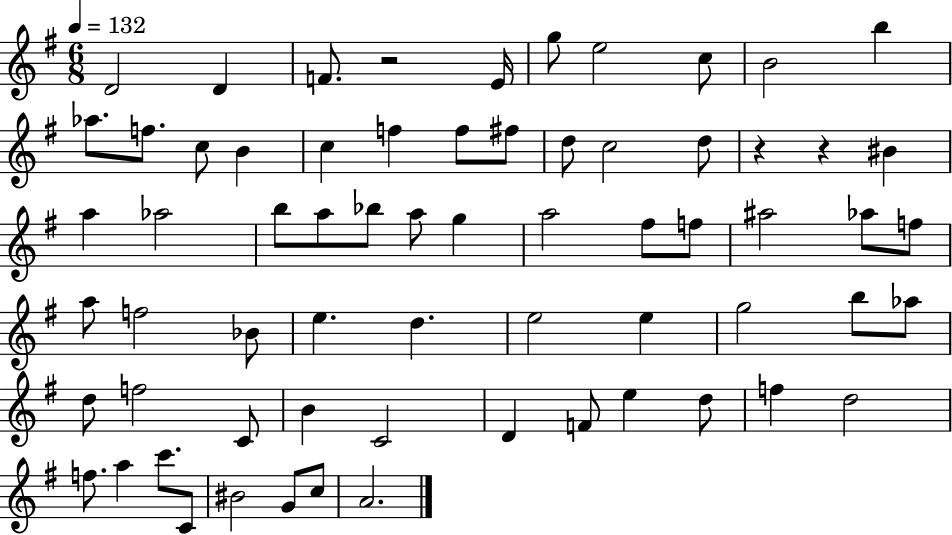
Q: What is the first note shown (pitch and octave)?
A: D4